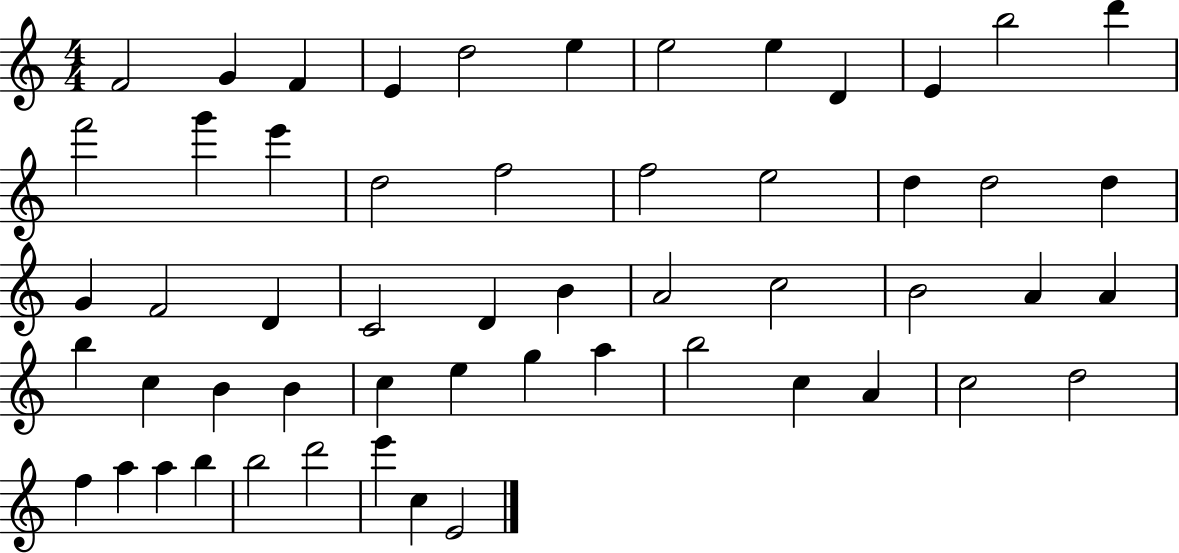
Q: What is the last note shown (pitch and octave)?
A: E4